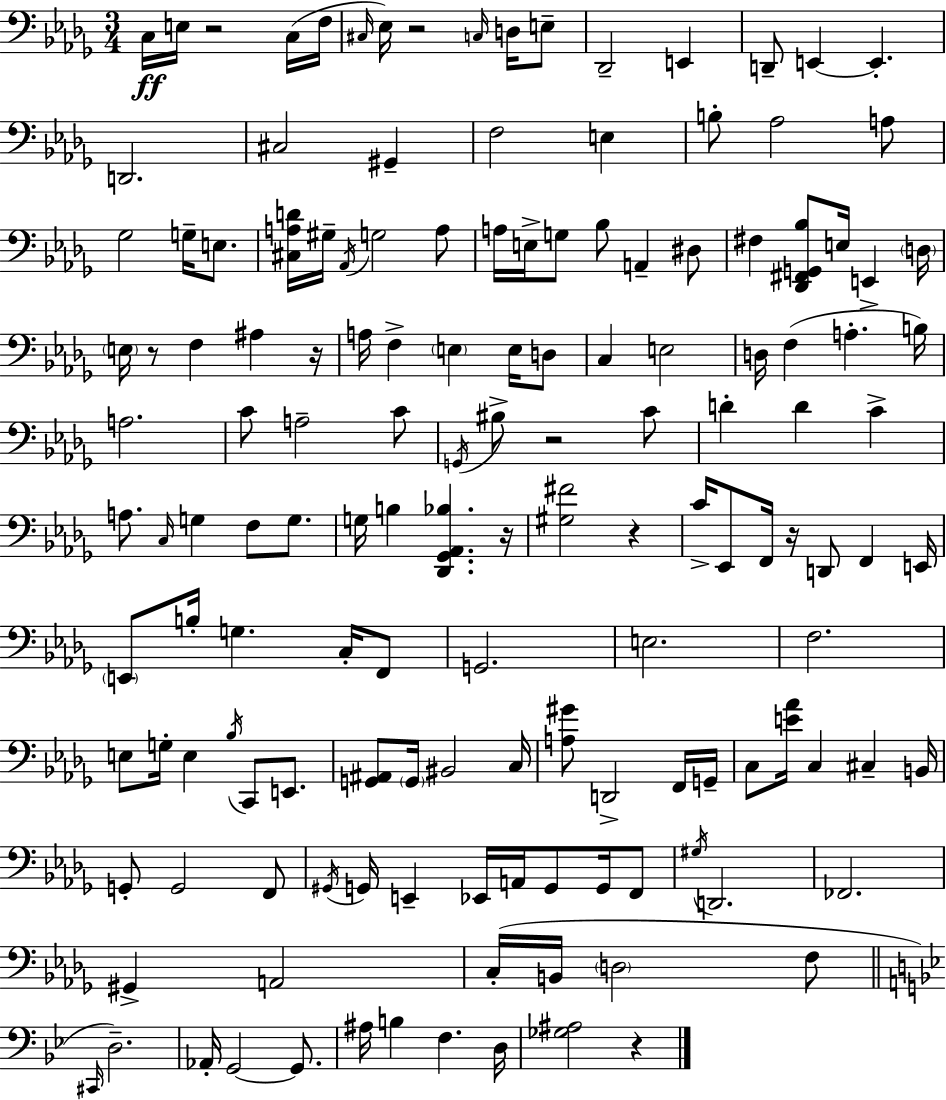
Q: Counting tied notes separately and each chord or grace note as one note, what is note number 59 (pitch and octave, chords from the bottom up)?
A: C4